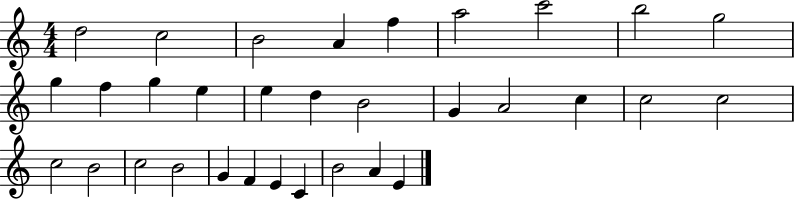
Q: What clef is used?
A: treble